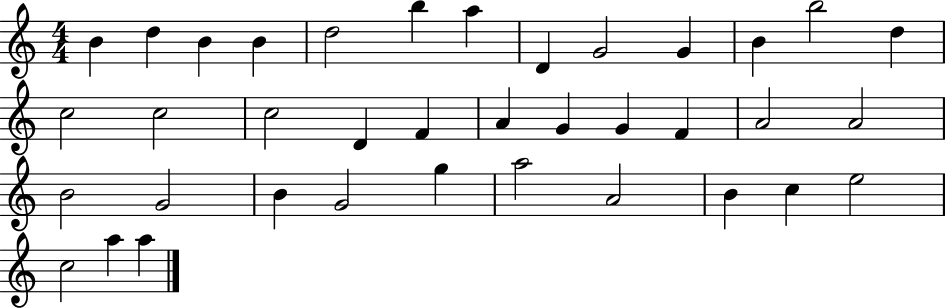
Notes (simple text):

B4/q D5/q B4/q B4/q D5/h B5/q A5/q D4/q G4/h G4/q B4/q B5/h D5/q C5/h C5/h C5/h D4/q F4/q A4/q G4/q G4/q F4/q A4/h A4/h B4/h G4/h B4/q G4/h G5/q A5/h A4/h B4/q C5/q E5/h C5/h A5/q A5/q